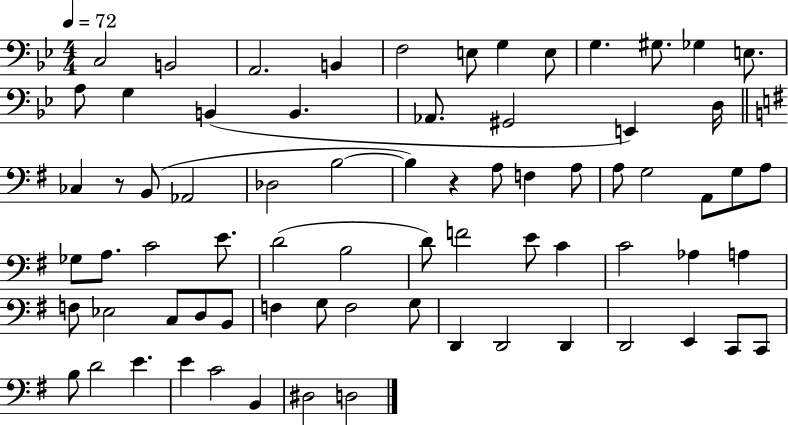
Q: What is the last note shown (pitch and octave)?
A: D3